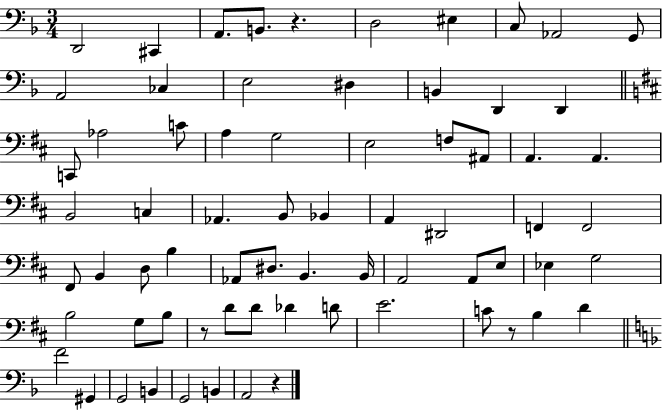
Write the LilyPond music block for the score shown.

{
  \clef bass
  \numericTimeSignature
  \time 3/4
  \key f \major
  d,2 cis,4 | a,8. b,8. r4. | d2 eis4 | c8 aes,2 g,8 | \break a,2 ces4 | e2 dis4 | b,4 d,4 d,4 | \bar "||" \break \key d \major c,8 aes2 c'8 | a4 g2 | e2 f8 ais,8 | a,4. a,4. | \break b,2 c4 | aes,4. b,8 bes,4 | a,4 dis,2 | f,4 f,2 | \break fis,8 b,4 d8 b4 | aes,8 dis8. b,4. b,16 | a,2 a,8 e8 | ees4 g2 | \break b2 g8 b8 | r8 d'8 d'8 des'4 d'8 | e'2. | c'8 r8 b4 d'4 | \break \bar "||" \break \key f \major f'2 gis,4 | g,2 b,4 | g,2 b,4 | a,2 r4 | \break \bar "|."
}